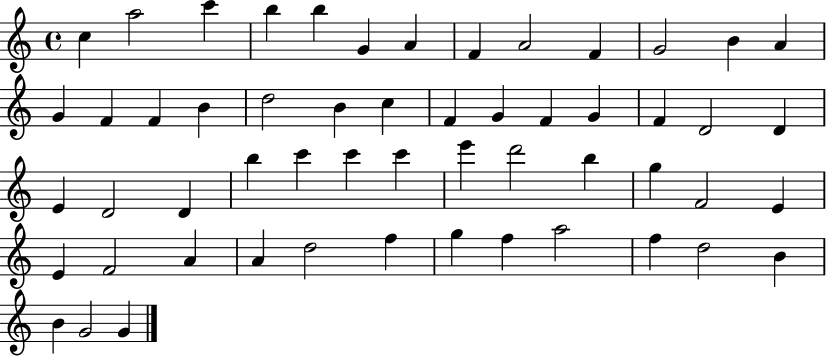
{
  \clef treble
  \time 4/4
  \defaultTimeSignature
  \key c \major
  c''4 a''2 c'''4 | b''4 b''4 g'4 a'4 | f'4 a'2 f'4 | g'2 b'4 a'4 | \break g'4 f'4 f'4 b'4 | d''2 b'4 c''4 | f'4 g'4 f'4 g'4 | f'4 d'2 d'4 | \break e'4 d'2 d'4 | b''4 c'''4 c'''4 c'''4 | e'''4 d'''2 b''4 | g''4 f'2 e'4 | \break e'4 f'2 a'4 | a'4 d''2 f''4 | g''4 f''4 a''2 | f''4 d''2 b'4 | \break b'4 g'2 g'4 | \bar "|."
}